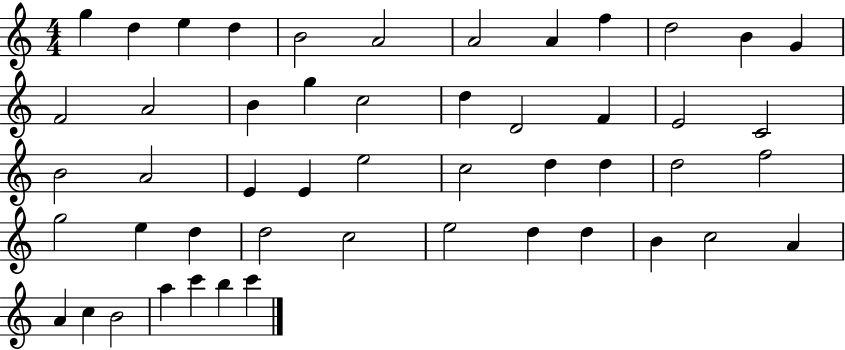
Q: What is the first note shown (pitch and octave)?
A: G5